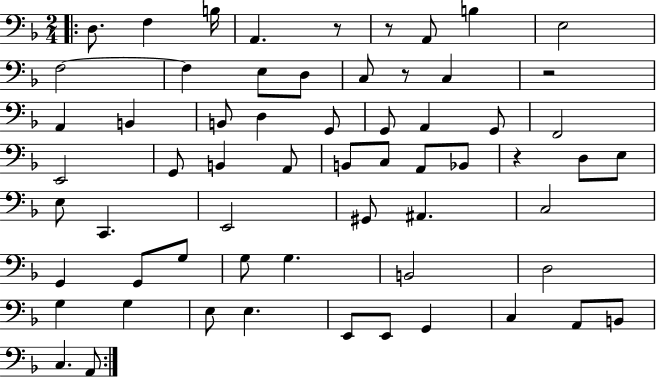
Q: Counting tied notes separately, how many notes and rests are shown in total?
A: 62